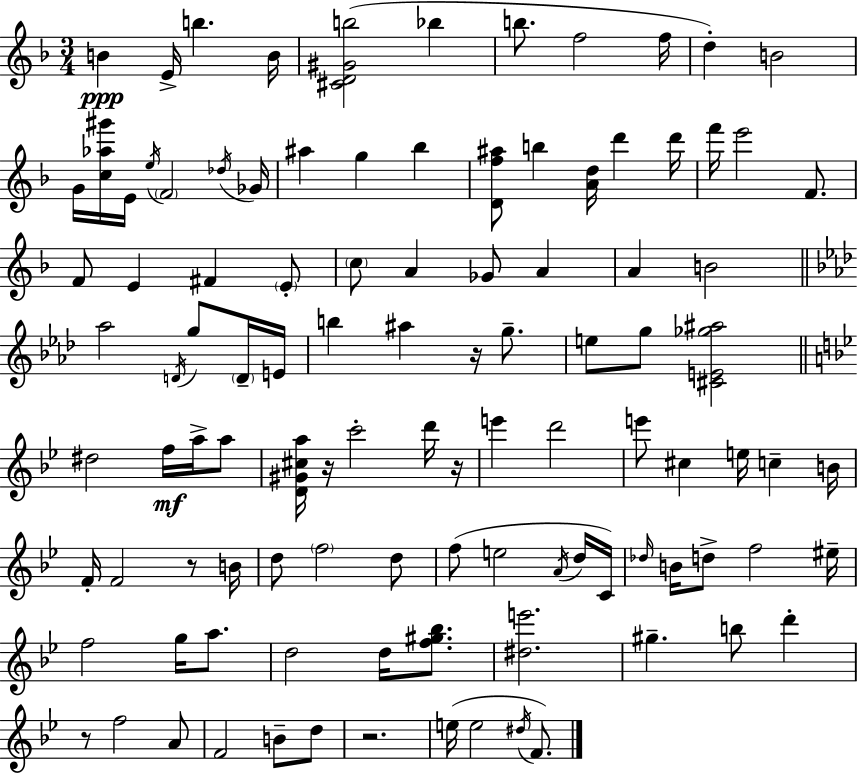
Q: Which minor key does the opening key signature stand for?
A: D minor